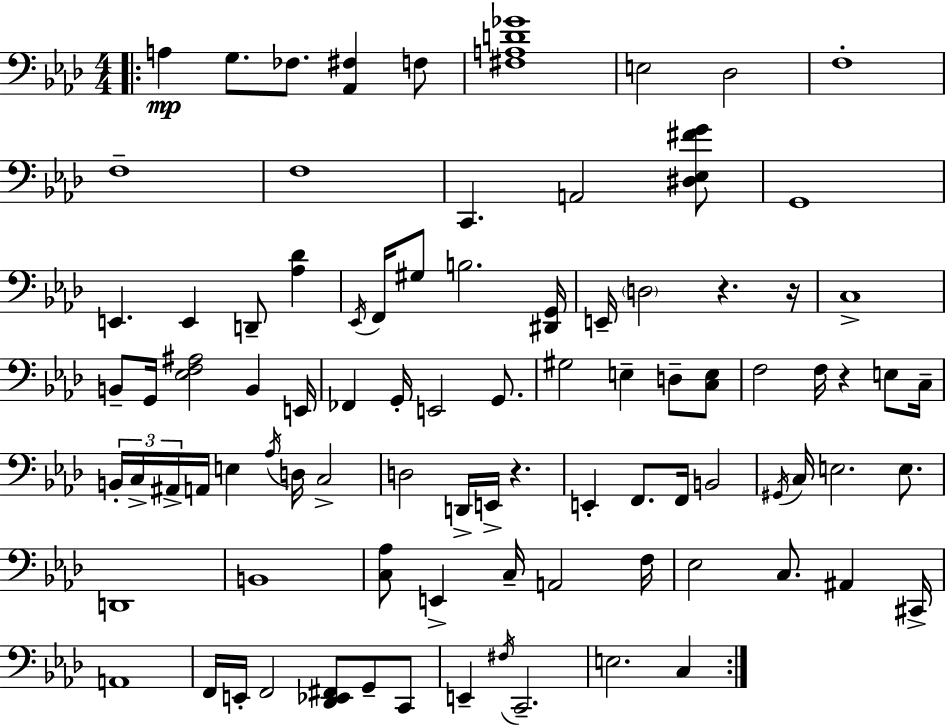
X:1
T:
M:4/4
L:1/8
K:Fm clef=bass
|: !mp!=A,2 G,3/2 _F,3/2 [_A,,^F,]2 =F, | [^F,=A,=D_G]8 | =E,4 D,4 | .F,8 |
!tenuto!F,8 | F,8 | C,,3 =A,,4 [^D,E,^FG] | G,,8 |
=E,,3 =E,,2 !tenuto!=D,, [A,_D]2 | {/E,,/2} F,,/2 ^G, =B,6 [^D,,=G,,]/2 | !tenuto!=E,,/2 =D,4 z3 z/2 | !accent!C,8 |
!tenuto!=B,, G,,/2 [E,F,^A,]4 =B,,2 =E,,/2 | _F,,2 .G,,/2 =E,,4 G,,3/2 | ^G,4 !tenuto!=E,2 !tenuto!=D, [C,=E,] | F,4 F,/2 z2 =E, !tenuto!C,/2 |
(3.=B,,/2 !accent!C,/2 !accent!^A,,/2 =A,,/2 =E,2 {/_A,/2} =D,/2 !accent!C,4 | =D,4 !accent!=D,,/2 !accent!=E,,/2 z3 | .=E,,2 F,,3/2 F,,/2 =B,,4 | {/^G,,/2} C,/2 =E,6 =E,3/2 |
=D,,8 | =B,,8 | [C,A,] !accent!=E,,2 !tenuto!C,/2 =A,,4 F,/2 | E,4 C,3/2 ^A,,2 !accent!^C,,/2 |
=A,,8 | F,,/2 .=E,,/2 F,,4 [D,,_E,,^F,,] !tenuto!G,, C,, | !tenuto!=E,,2 {/^F,/2} !tenuto!C,,6 | =E,6 C,2 :|